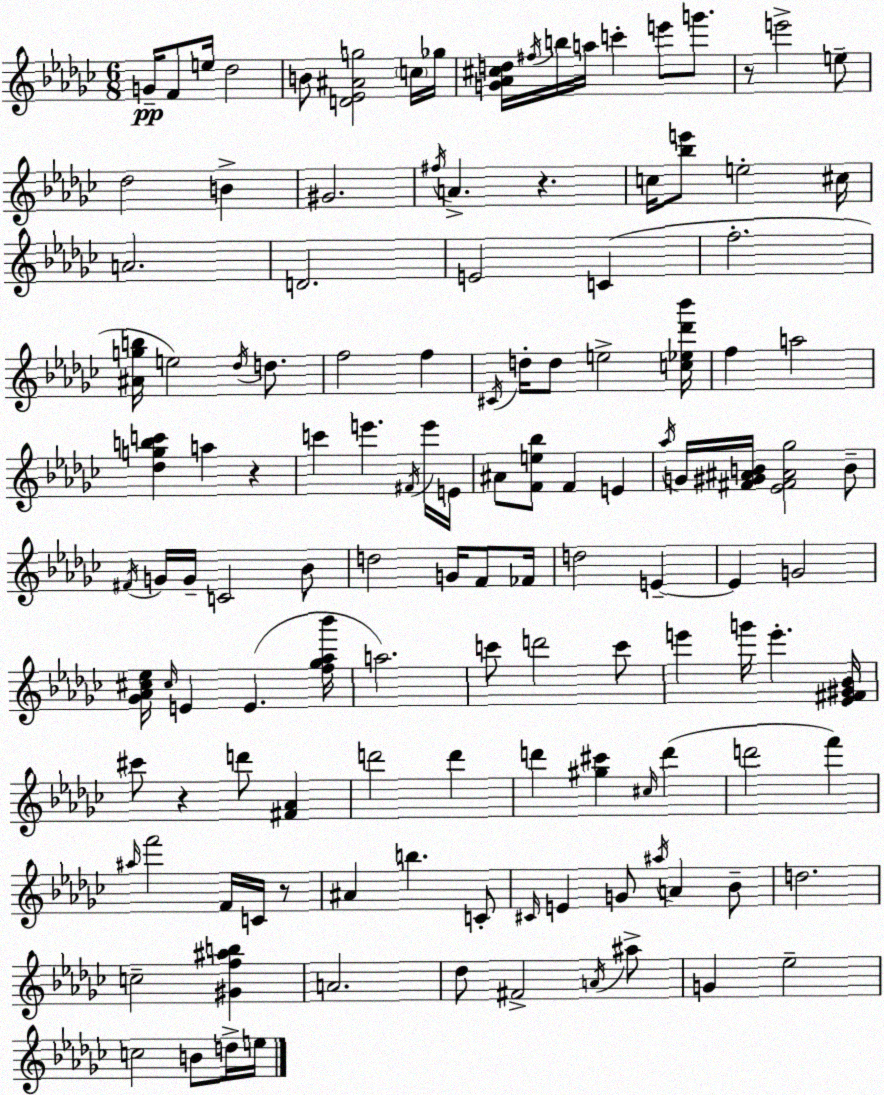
X:1
T:
M:6/8
L:1/8
K:Ebm
!pp!!tenuto!=G/2 F =e/2 d4 | =B [=DE^A=g]4 =c/2 _g/2 | [=GA^c=d]/2 {/^f/2} =b/2 =a/2 .=c'2 =e' =g'3/2 | z !accent!=e'4 !tenuto!=e |
d4 !accent!=B2 | ^G6 | {/^f/2} !accent!=A3 z3 | =c/2 [b=e'] .=e4 ^c/2 |
=A6 | =D6 | =E4 (=C2 | .f6 |
[^A=g=b]/2 =e4) {/d/2} =d3/2 | f4 f2 | {/^C/2} .=d/2 =d !accent!=e4 [=c_e_d'b']/2 | f2 =a4 |
[d=g=b=c']2 =a2 z2 | =c'2 =e'3 {/^F/2} =e'/2 =E/2 | ^A [F=eb] F2 =E2 | {/a/2} =G/2 [^F^G^A=B]/2 [E^F^A_g]4 !tenuto!=B |
{/^F/2} =G/2 !tenuto!=G/2 =C4 B | =d4 =G/2 F _F/2 | =d4 !tenuto!=E2- | =E2 =G4 |
[GA^ce]/2 {^c/2} =E2 (=E3 [fgab']/2 | =a6) | =c' =d'4 =c' | =e'2 =g'/2 .=e'3 [_E^F^GB]/2 |
^c' z2 =d' [^FA]2 | =d'4 =d'2 | =d'2 [^g^c']2 {^c/2} (=d'2 | =d'4 f'2) |
{^a/2} f'4 F/2 =C/2 z | ^A2 =b3 .=C | {^C/2} =E2 =G {/^a/2} =A2 !tenuto!B | =d6 |
!tenuto!=c4 [^Gf^a=b]2 | =A6 | d !accent!^F4 {/=A/2} !accent!^a | =G2 !tenuto!e4 |
=c4 =B !accent!=d/2 =e/2 |]